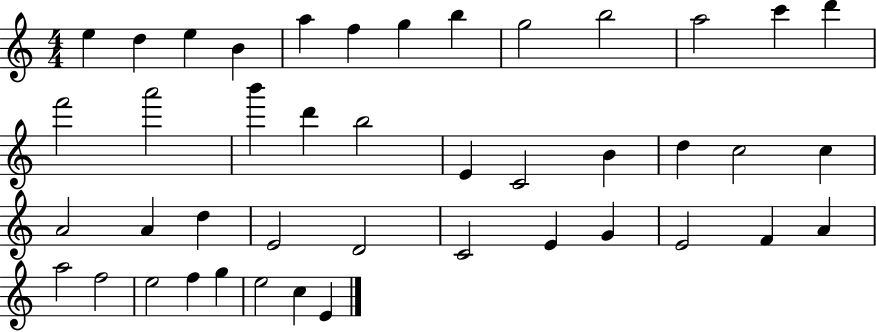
{
  \clef treble
  \numericTimeSignature
  \time 4/4
  \key c \major
  e''4 d''4 e''4 b'4 | a''4 f''4 g''4 b''4 | g''2 b''2 | a''2 c'''4 d'''4 | \break f'''2 a'''2 | b'''4 d'''4 b''2 | e'4 c'2 b'4 | d''4 c''2 c''4 | \break a'2 a'4 d''4 | e'2 d'2 | c'2 e'4 g'4 | e'2 f'4 a'4 | \break a''2 f''2 | e''2 f''4 g''4 | e''2 c''4 e'4 | \bar "|."
}